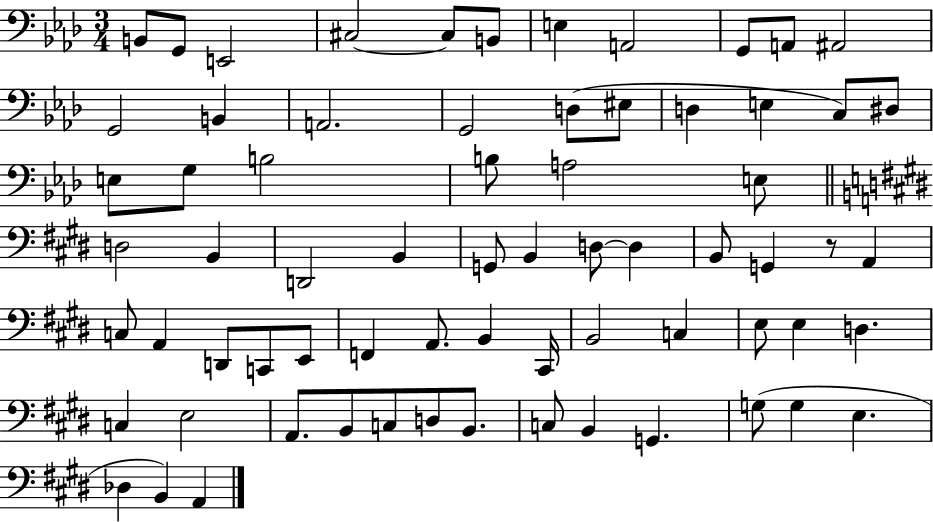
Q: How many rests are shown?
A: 1